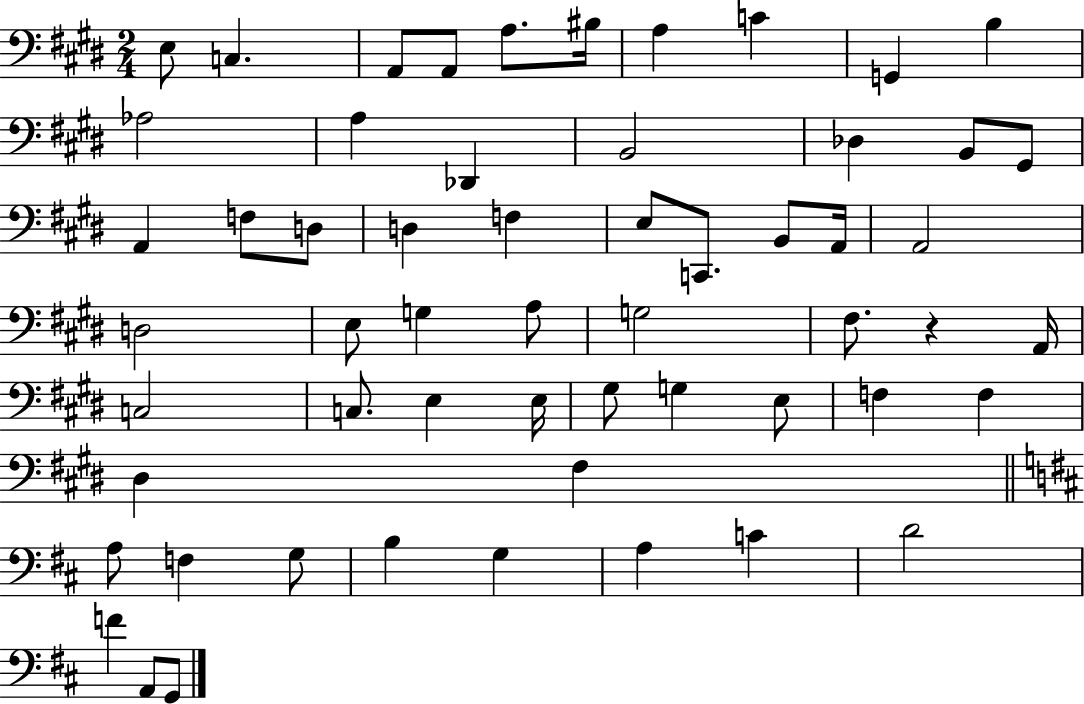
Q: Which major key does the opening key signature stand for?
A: E major